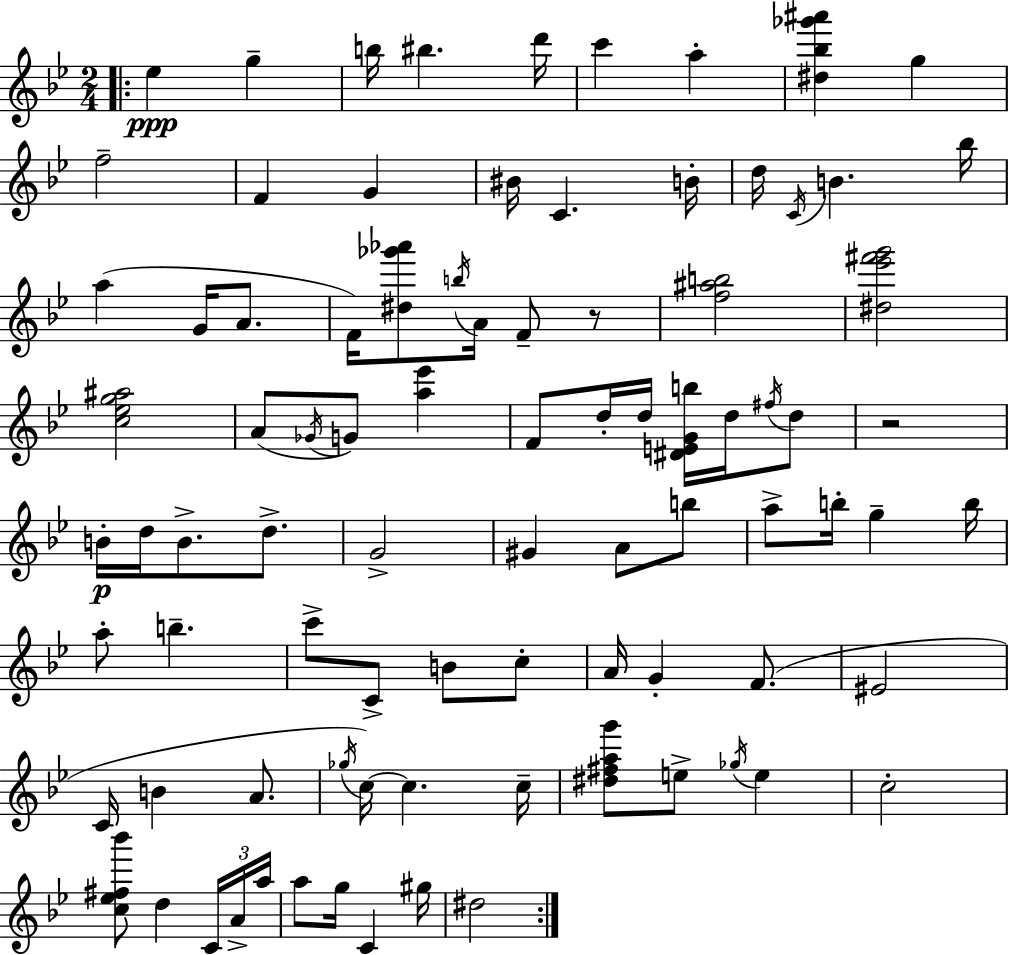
Eb5/q G5/q B5/s B#5/q. D6/s C6/q A5/q [D#5,Bb5,Gb6,A#6]/q G5/q F5/h F4/q G4/q B#4/s C4/q. B4/s D5/s {C4/s} B4/q. Bb5/s A5/q G4/s A4/e. F4/s [D#5,Gb6,Ab6]/e {B5/s} A4/s F4/e R/e [F5,A#5,B5]/h [D#5,Eb6,F#6,G6]/h [C5,Eb5,G5,A#5]/h A4/e {Gb4/s} G4/e [A5,Eb6]/q F4/e D5/s D5/s [D#4,E4,G4,B5]/s D5/s {F#5/s} D5/e R/h B4/s D5/s B4/e. D5/e. G4/h G#4/q A4/e B5/e A5/e B5/s G5/q B5/s A5/e B5/q. C6/e C4/e B4/e C5/e A4/s G4/q F4/e. E#4/h C4/s B4/q A4/e. {Gb5/s} C5/s C5/q. C5/s [D#5,F#5,A5,G6]/e E5/e {Gb5/s} E5/q C5/h [C5,Eb5,F#5,Bb6]/e D5/q 3(C4/s A4/s A5/s) A5/e G5/s C4/q G#5/s D#5/h